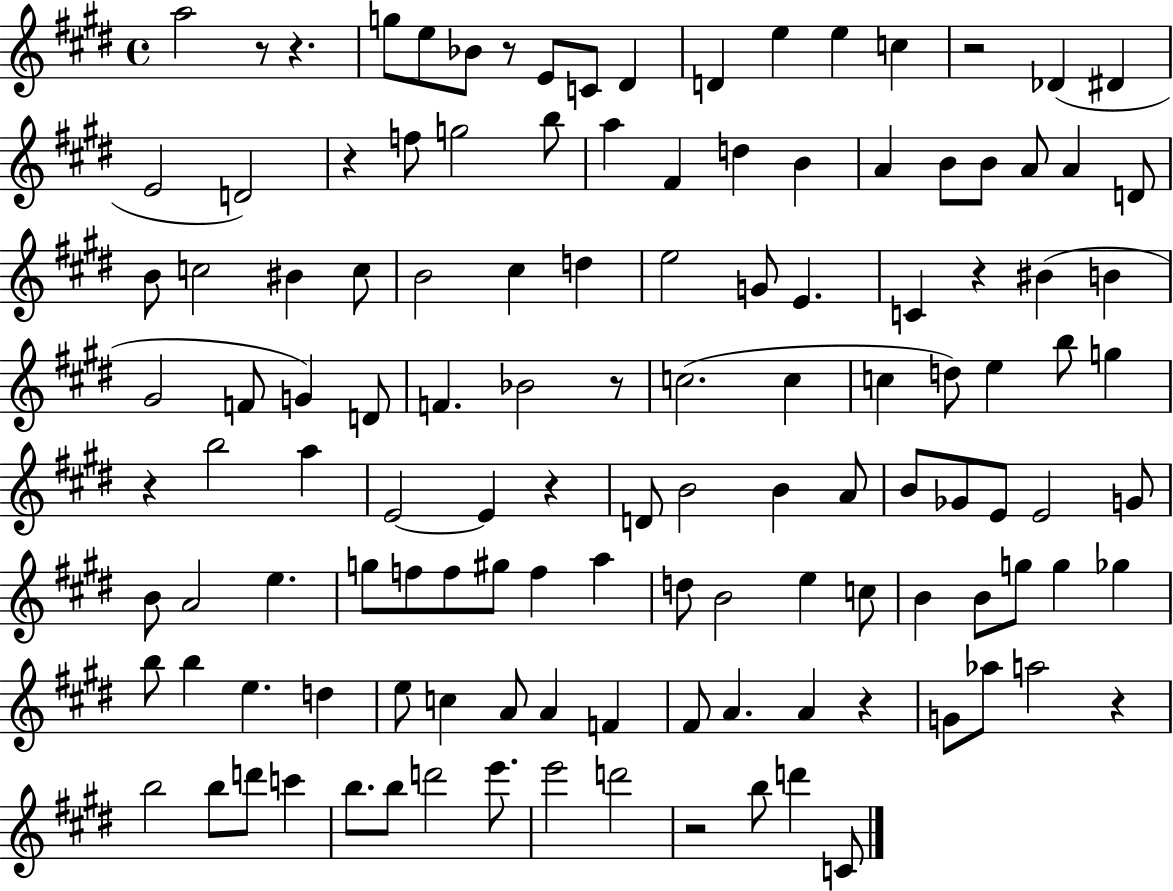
A5/h R/e R/q. G5/e E5/e Bb4/e R/e E4/e C4/e D#4/q D4/q E5/q E5/q C5/q R/h Db4/q D#4/q E4/h D4/h R/q F5/e G5/h B5/e A5/q F#4/q D5/q B4/q A4/q B4/e B4/e A4/e A4/q D4/e B4/e C5/h B#4/q C5/e B4/h C#5/q D5/q E5/h G4/e E4/q. C4/q R/q B#4/q B4/q G#4/h F4/e G4/q D4/e F4/q. Bb4/h R/e C5/h. C5/q C5/q D5/e E5/q B5/e G5/q R/q B5/h A5/q E4/h E4/q R/q D4/e B4/h B4/q A4/e B4/e Gb4/e E4/e E4/h G4/e B4/e A4/h E5/q. G5/e F5/e F5/e G#5/e F5/q A5/q D5/e B4/h E5/q C5/e B4/q B4/e G5/e G5/q Gb5/q B5/e B5/q E5/q. D5/q E5/e C5/q A4/e A4/q F4/q F#4/e A4/q. A4/q R/q G4/e Ab5/e A5/h R/q B5/h B5/e D6/e C6/q B5/e. B5/e D6/h E6/e. E6/h D6/h R/h B5/e D6/q C4/e